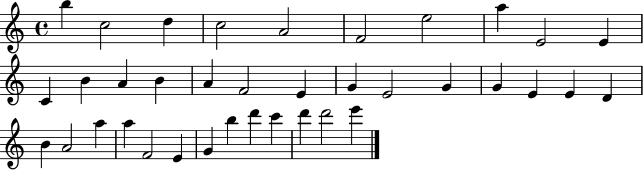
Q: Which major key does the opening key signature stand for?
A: C major